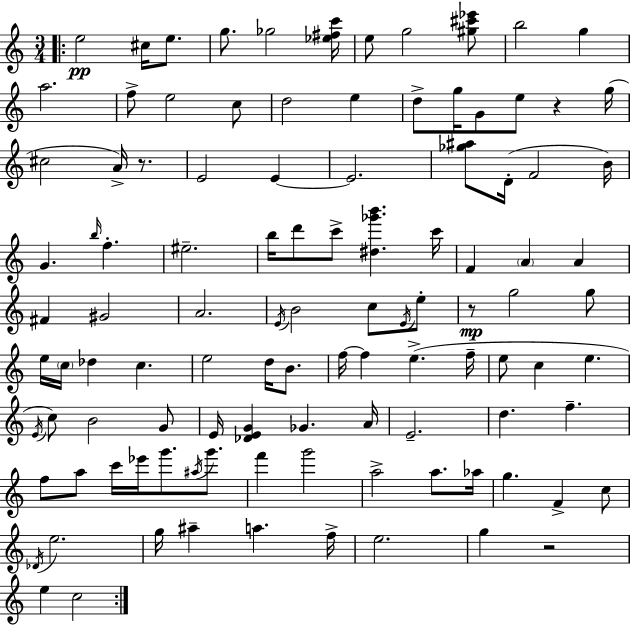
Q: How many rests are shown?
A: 4